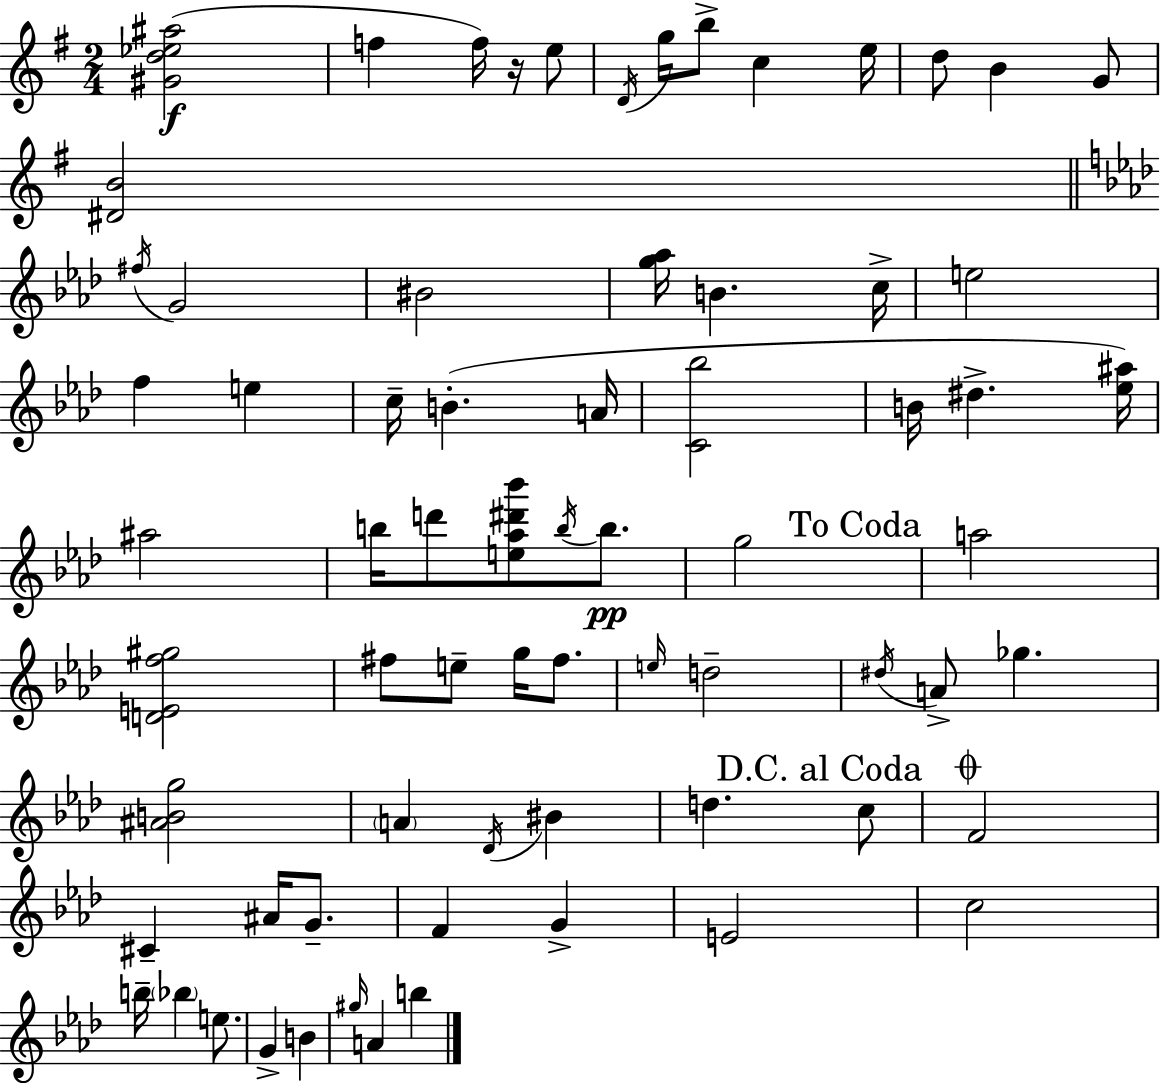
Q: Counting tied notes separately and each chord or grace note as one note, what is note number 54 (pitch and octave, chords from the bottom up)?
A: F4